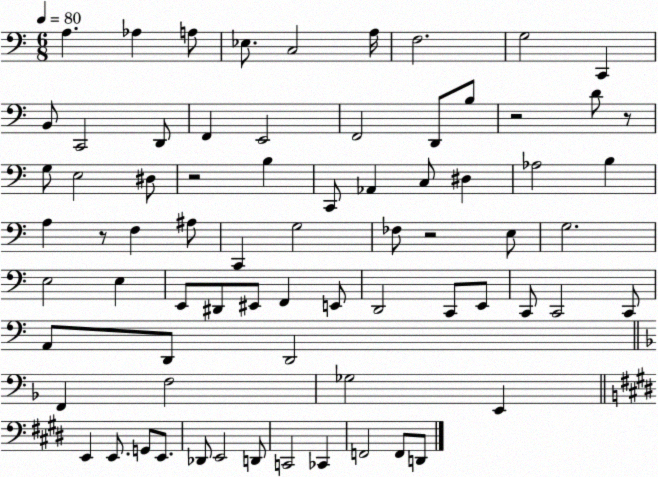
X:1
T:
M:6/8
L:1/8
Q:1/4=80
K:C clef=bass
A,3 _A,2 =A, | _E,3/2 C,4 A,/2 | F,6 | G,4 C,,2 |
B,, C,,4 D,, | F,,2 E,,4 | F,,4 D,, B, | z4 D z |
G, E,4 ^D, | z4 B,2 | C,, _A,,2 C, ^D,2 | _A,4 B,2 |
A,2 z F,2 ^A, | C,,2 G,4 | _F, z4 E, | G,6 |
E,4 E,2 | E,, ^D,, ^E,, F,,2 =E,, | D,,4 C,, E,, | C,, C,,4 C,, |
A,, D,, D,,4 ||
K:Dm clef=bass
F,,2 F,4 | _G,4 E,,2 ||
K:E clef=bass
E,,2 E,,3/2 =G,, E,,3/2 | _D,, E,,4 =D,, | =C,,4 _C,,2 | =F,,4 =F,, =D,, |]